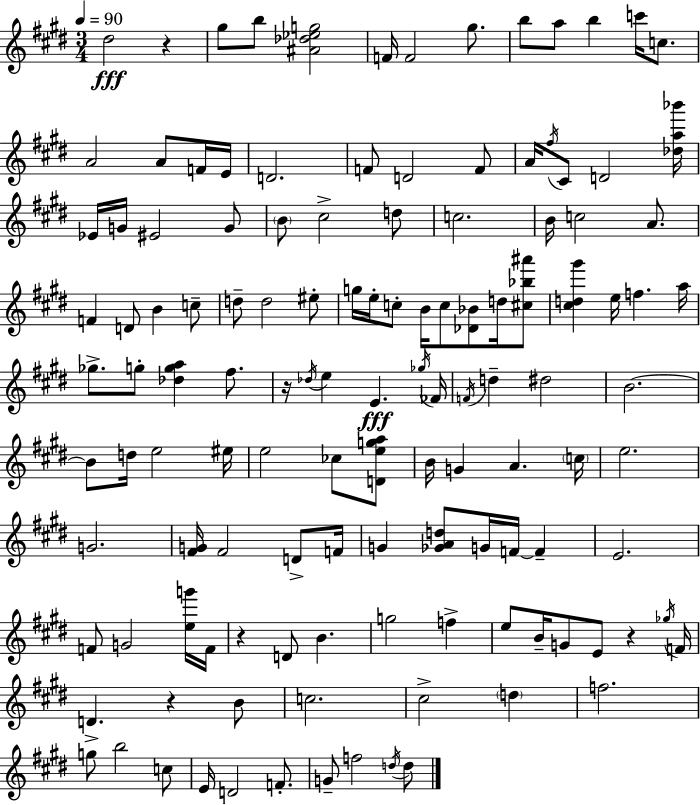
X:1
T:
M:3/4
L:1/8
Q:1/4=90
K:E
!fff!d4 z2 | g b [^A_d_e=g]4 | =F/2 =F4 g3/2 | b a b2 =c'/2 =c3/2 |
A4 A =F/2 E/2 | =D6 | =F =D4 =F | A/2 {/f/2} C =D4 [_da_b']/2 |
_E/2 =G/2 ^E4 =G | B !accent!c4 =d | =c6 | B/2 =c4 A3/2 |
=F2 =D B2 !tenuto!=c | !tenuto!=d =d4 .^e | =g/2 .e/2 .=c B/2 =c [_D_B] =d/2 [^c_b^a'] | [c=dg']2 e/2 =f3 a/2 |
!accent!_g3/2 .=g [_d=ga]2 f3/2 | z/2 {/_d/2} e2 !fff!E3 {/_g/2} _F/2 | {/=F/2} !tenuto!=d2 ^d4 | B6- |
B =d/2 e4 ^e/2 | e4 _c [=De=ga] | B/2 =G2 A3 =c/2 | e6 |
=G6 | [F=G]/2 F4 !accent!=D =F/2 | =G2 [_GA=d] =G/2 =F/2- !tenuto!=F2 | E6 |
=F =G4 [e=g']/2 =F/2 | z2 =D B3 | =g4 !accent!=f2 | e !tenuto!B/2 =G E z2 {/_g/2} =F/2 |
!accent!=D3 z2 B | =c6 | !accent!c4 =d2 | =f6 |
=g b4 =c | E/2 =D4 .=F3/2 | !tenuto!=G =f4 {/=d/2} =d |]